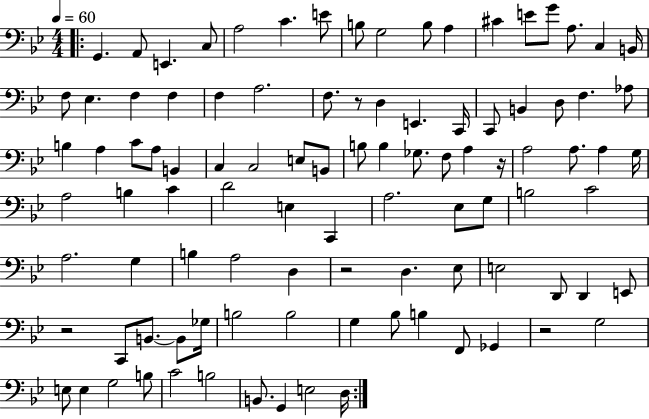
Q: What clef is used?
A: bass